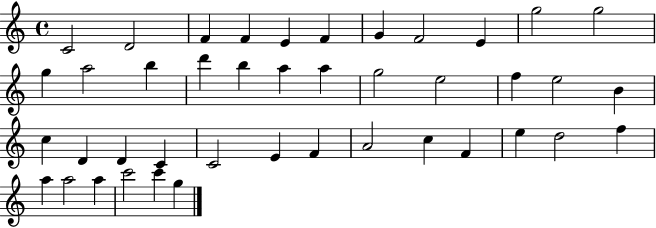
X:1
T:
M:C
L:1/8
K:C
C4 D4 | F2 F2 E2 F2 | G2 F4 E2 | g4 g4 |
g2 a4 b2 | d'2 b2 a2 a2 | g4 e4 | f2 e4 B2 |
c2 D2 D2 C2 | C4 E2 F2 | A4 c2 F2 | e2 d4 f2 |
a2 a4 a2 | c'4 c'2 g2 |]